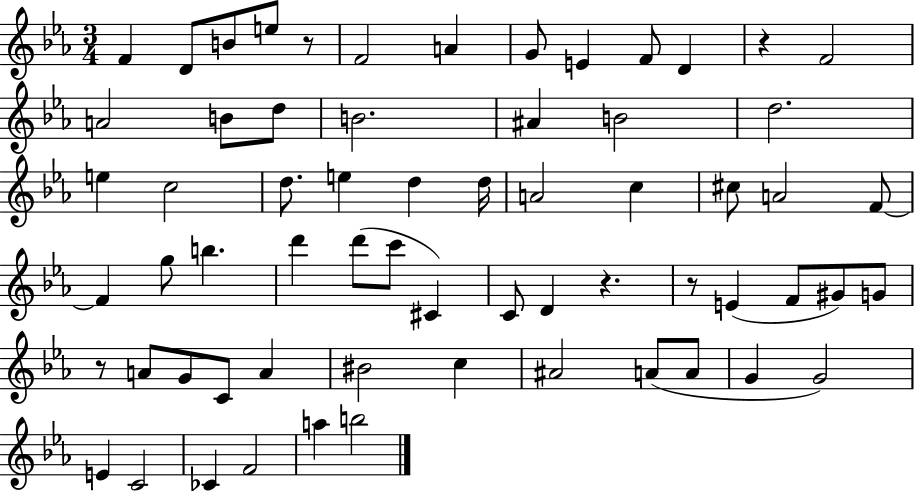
X:1
T:
M:3/4
L:1/8
K:Eb
F2 D =B =e z | F4 =A2 | G =E2 F D2 | z2 F4 |
=A4 =B d | =B6 | ^A2 =B4 | d6 |
=e2 c4 | d3/2 =e2 d2 d/2 | =A4 c2 | ^c =A4 F- |
F2 g =b3 | d'2 (d' c' ^C2) | C D2 z3 | z (=E2 F ^G) =G |
z =A G C =A2 | ^B4 c2 | ^A4 (=A =A | G2 G4) |
=E2 C4 | _C2 F4 | =a2 =b4 |]